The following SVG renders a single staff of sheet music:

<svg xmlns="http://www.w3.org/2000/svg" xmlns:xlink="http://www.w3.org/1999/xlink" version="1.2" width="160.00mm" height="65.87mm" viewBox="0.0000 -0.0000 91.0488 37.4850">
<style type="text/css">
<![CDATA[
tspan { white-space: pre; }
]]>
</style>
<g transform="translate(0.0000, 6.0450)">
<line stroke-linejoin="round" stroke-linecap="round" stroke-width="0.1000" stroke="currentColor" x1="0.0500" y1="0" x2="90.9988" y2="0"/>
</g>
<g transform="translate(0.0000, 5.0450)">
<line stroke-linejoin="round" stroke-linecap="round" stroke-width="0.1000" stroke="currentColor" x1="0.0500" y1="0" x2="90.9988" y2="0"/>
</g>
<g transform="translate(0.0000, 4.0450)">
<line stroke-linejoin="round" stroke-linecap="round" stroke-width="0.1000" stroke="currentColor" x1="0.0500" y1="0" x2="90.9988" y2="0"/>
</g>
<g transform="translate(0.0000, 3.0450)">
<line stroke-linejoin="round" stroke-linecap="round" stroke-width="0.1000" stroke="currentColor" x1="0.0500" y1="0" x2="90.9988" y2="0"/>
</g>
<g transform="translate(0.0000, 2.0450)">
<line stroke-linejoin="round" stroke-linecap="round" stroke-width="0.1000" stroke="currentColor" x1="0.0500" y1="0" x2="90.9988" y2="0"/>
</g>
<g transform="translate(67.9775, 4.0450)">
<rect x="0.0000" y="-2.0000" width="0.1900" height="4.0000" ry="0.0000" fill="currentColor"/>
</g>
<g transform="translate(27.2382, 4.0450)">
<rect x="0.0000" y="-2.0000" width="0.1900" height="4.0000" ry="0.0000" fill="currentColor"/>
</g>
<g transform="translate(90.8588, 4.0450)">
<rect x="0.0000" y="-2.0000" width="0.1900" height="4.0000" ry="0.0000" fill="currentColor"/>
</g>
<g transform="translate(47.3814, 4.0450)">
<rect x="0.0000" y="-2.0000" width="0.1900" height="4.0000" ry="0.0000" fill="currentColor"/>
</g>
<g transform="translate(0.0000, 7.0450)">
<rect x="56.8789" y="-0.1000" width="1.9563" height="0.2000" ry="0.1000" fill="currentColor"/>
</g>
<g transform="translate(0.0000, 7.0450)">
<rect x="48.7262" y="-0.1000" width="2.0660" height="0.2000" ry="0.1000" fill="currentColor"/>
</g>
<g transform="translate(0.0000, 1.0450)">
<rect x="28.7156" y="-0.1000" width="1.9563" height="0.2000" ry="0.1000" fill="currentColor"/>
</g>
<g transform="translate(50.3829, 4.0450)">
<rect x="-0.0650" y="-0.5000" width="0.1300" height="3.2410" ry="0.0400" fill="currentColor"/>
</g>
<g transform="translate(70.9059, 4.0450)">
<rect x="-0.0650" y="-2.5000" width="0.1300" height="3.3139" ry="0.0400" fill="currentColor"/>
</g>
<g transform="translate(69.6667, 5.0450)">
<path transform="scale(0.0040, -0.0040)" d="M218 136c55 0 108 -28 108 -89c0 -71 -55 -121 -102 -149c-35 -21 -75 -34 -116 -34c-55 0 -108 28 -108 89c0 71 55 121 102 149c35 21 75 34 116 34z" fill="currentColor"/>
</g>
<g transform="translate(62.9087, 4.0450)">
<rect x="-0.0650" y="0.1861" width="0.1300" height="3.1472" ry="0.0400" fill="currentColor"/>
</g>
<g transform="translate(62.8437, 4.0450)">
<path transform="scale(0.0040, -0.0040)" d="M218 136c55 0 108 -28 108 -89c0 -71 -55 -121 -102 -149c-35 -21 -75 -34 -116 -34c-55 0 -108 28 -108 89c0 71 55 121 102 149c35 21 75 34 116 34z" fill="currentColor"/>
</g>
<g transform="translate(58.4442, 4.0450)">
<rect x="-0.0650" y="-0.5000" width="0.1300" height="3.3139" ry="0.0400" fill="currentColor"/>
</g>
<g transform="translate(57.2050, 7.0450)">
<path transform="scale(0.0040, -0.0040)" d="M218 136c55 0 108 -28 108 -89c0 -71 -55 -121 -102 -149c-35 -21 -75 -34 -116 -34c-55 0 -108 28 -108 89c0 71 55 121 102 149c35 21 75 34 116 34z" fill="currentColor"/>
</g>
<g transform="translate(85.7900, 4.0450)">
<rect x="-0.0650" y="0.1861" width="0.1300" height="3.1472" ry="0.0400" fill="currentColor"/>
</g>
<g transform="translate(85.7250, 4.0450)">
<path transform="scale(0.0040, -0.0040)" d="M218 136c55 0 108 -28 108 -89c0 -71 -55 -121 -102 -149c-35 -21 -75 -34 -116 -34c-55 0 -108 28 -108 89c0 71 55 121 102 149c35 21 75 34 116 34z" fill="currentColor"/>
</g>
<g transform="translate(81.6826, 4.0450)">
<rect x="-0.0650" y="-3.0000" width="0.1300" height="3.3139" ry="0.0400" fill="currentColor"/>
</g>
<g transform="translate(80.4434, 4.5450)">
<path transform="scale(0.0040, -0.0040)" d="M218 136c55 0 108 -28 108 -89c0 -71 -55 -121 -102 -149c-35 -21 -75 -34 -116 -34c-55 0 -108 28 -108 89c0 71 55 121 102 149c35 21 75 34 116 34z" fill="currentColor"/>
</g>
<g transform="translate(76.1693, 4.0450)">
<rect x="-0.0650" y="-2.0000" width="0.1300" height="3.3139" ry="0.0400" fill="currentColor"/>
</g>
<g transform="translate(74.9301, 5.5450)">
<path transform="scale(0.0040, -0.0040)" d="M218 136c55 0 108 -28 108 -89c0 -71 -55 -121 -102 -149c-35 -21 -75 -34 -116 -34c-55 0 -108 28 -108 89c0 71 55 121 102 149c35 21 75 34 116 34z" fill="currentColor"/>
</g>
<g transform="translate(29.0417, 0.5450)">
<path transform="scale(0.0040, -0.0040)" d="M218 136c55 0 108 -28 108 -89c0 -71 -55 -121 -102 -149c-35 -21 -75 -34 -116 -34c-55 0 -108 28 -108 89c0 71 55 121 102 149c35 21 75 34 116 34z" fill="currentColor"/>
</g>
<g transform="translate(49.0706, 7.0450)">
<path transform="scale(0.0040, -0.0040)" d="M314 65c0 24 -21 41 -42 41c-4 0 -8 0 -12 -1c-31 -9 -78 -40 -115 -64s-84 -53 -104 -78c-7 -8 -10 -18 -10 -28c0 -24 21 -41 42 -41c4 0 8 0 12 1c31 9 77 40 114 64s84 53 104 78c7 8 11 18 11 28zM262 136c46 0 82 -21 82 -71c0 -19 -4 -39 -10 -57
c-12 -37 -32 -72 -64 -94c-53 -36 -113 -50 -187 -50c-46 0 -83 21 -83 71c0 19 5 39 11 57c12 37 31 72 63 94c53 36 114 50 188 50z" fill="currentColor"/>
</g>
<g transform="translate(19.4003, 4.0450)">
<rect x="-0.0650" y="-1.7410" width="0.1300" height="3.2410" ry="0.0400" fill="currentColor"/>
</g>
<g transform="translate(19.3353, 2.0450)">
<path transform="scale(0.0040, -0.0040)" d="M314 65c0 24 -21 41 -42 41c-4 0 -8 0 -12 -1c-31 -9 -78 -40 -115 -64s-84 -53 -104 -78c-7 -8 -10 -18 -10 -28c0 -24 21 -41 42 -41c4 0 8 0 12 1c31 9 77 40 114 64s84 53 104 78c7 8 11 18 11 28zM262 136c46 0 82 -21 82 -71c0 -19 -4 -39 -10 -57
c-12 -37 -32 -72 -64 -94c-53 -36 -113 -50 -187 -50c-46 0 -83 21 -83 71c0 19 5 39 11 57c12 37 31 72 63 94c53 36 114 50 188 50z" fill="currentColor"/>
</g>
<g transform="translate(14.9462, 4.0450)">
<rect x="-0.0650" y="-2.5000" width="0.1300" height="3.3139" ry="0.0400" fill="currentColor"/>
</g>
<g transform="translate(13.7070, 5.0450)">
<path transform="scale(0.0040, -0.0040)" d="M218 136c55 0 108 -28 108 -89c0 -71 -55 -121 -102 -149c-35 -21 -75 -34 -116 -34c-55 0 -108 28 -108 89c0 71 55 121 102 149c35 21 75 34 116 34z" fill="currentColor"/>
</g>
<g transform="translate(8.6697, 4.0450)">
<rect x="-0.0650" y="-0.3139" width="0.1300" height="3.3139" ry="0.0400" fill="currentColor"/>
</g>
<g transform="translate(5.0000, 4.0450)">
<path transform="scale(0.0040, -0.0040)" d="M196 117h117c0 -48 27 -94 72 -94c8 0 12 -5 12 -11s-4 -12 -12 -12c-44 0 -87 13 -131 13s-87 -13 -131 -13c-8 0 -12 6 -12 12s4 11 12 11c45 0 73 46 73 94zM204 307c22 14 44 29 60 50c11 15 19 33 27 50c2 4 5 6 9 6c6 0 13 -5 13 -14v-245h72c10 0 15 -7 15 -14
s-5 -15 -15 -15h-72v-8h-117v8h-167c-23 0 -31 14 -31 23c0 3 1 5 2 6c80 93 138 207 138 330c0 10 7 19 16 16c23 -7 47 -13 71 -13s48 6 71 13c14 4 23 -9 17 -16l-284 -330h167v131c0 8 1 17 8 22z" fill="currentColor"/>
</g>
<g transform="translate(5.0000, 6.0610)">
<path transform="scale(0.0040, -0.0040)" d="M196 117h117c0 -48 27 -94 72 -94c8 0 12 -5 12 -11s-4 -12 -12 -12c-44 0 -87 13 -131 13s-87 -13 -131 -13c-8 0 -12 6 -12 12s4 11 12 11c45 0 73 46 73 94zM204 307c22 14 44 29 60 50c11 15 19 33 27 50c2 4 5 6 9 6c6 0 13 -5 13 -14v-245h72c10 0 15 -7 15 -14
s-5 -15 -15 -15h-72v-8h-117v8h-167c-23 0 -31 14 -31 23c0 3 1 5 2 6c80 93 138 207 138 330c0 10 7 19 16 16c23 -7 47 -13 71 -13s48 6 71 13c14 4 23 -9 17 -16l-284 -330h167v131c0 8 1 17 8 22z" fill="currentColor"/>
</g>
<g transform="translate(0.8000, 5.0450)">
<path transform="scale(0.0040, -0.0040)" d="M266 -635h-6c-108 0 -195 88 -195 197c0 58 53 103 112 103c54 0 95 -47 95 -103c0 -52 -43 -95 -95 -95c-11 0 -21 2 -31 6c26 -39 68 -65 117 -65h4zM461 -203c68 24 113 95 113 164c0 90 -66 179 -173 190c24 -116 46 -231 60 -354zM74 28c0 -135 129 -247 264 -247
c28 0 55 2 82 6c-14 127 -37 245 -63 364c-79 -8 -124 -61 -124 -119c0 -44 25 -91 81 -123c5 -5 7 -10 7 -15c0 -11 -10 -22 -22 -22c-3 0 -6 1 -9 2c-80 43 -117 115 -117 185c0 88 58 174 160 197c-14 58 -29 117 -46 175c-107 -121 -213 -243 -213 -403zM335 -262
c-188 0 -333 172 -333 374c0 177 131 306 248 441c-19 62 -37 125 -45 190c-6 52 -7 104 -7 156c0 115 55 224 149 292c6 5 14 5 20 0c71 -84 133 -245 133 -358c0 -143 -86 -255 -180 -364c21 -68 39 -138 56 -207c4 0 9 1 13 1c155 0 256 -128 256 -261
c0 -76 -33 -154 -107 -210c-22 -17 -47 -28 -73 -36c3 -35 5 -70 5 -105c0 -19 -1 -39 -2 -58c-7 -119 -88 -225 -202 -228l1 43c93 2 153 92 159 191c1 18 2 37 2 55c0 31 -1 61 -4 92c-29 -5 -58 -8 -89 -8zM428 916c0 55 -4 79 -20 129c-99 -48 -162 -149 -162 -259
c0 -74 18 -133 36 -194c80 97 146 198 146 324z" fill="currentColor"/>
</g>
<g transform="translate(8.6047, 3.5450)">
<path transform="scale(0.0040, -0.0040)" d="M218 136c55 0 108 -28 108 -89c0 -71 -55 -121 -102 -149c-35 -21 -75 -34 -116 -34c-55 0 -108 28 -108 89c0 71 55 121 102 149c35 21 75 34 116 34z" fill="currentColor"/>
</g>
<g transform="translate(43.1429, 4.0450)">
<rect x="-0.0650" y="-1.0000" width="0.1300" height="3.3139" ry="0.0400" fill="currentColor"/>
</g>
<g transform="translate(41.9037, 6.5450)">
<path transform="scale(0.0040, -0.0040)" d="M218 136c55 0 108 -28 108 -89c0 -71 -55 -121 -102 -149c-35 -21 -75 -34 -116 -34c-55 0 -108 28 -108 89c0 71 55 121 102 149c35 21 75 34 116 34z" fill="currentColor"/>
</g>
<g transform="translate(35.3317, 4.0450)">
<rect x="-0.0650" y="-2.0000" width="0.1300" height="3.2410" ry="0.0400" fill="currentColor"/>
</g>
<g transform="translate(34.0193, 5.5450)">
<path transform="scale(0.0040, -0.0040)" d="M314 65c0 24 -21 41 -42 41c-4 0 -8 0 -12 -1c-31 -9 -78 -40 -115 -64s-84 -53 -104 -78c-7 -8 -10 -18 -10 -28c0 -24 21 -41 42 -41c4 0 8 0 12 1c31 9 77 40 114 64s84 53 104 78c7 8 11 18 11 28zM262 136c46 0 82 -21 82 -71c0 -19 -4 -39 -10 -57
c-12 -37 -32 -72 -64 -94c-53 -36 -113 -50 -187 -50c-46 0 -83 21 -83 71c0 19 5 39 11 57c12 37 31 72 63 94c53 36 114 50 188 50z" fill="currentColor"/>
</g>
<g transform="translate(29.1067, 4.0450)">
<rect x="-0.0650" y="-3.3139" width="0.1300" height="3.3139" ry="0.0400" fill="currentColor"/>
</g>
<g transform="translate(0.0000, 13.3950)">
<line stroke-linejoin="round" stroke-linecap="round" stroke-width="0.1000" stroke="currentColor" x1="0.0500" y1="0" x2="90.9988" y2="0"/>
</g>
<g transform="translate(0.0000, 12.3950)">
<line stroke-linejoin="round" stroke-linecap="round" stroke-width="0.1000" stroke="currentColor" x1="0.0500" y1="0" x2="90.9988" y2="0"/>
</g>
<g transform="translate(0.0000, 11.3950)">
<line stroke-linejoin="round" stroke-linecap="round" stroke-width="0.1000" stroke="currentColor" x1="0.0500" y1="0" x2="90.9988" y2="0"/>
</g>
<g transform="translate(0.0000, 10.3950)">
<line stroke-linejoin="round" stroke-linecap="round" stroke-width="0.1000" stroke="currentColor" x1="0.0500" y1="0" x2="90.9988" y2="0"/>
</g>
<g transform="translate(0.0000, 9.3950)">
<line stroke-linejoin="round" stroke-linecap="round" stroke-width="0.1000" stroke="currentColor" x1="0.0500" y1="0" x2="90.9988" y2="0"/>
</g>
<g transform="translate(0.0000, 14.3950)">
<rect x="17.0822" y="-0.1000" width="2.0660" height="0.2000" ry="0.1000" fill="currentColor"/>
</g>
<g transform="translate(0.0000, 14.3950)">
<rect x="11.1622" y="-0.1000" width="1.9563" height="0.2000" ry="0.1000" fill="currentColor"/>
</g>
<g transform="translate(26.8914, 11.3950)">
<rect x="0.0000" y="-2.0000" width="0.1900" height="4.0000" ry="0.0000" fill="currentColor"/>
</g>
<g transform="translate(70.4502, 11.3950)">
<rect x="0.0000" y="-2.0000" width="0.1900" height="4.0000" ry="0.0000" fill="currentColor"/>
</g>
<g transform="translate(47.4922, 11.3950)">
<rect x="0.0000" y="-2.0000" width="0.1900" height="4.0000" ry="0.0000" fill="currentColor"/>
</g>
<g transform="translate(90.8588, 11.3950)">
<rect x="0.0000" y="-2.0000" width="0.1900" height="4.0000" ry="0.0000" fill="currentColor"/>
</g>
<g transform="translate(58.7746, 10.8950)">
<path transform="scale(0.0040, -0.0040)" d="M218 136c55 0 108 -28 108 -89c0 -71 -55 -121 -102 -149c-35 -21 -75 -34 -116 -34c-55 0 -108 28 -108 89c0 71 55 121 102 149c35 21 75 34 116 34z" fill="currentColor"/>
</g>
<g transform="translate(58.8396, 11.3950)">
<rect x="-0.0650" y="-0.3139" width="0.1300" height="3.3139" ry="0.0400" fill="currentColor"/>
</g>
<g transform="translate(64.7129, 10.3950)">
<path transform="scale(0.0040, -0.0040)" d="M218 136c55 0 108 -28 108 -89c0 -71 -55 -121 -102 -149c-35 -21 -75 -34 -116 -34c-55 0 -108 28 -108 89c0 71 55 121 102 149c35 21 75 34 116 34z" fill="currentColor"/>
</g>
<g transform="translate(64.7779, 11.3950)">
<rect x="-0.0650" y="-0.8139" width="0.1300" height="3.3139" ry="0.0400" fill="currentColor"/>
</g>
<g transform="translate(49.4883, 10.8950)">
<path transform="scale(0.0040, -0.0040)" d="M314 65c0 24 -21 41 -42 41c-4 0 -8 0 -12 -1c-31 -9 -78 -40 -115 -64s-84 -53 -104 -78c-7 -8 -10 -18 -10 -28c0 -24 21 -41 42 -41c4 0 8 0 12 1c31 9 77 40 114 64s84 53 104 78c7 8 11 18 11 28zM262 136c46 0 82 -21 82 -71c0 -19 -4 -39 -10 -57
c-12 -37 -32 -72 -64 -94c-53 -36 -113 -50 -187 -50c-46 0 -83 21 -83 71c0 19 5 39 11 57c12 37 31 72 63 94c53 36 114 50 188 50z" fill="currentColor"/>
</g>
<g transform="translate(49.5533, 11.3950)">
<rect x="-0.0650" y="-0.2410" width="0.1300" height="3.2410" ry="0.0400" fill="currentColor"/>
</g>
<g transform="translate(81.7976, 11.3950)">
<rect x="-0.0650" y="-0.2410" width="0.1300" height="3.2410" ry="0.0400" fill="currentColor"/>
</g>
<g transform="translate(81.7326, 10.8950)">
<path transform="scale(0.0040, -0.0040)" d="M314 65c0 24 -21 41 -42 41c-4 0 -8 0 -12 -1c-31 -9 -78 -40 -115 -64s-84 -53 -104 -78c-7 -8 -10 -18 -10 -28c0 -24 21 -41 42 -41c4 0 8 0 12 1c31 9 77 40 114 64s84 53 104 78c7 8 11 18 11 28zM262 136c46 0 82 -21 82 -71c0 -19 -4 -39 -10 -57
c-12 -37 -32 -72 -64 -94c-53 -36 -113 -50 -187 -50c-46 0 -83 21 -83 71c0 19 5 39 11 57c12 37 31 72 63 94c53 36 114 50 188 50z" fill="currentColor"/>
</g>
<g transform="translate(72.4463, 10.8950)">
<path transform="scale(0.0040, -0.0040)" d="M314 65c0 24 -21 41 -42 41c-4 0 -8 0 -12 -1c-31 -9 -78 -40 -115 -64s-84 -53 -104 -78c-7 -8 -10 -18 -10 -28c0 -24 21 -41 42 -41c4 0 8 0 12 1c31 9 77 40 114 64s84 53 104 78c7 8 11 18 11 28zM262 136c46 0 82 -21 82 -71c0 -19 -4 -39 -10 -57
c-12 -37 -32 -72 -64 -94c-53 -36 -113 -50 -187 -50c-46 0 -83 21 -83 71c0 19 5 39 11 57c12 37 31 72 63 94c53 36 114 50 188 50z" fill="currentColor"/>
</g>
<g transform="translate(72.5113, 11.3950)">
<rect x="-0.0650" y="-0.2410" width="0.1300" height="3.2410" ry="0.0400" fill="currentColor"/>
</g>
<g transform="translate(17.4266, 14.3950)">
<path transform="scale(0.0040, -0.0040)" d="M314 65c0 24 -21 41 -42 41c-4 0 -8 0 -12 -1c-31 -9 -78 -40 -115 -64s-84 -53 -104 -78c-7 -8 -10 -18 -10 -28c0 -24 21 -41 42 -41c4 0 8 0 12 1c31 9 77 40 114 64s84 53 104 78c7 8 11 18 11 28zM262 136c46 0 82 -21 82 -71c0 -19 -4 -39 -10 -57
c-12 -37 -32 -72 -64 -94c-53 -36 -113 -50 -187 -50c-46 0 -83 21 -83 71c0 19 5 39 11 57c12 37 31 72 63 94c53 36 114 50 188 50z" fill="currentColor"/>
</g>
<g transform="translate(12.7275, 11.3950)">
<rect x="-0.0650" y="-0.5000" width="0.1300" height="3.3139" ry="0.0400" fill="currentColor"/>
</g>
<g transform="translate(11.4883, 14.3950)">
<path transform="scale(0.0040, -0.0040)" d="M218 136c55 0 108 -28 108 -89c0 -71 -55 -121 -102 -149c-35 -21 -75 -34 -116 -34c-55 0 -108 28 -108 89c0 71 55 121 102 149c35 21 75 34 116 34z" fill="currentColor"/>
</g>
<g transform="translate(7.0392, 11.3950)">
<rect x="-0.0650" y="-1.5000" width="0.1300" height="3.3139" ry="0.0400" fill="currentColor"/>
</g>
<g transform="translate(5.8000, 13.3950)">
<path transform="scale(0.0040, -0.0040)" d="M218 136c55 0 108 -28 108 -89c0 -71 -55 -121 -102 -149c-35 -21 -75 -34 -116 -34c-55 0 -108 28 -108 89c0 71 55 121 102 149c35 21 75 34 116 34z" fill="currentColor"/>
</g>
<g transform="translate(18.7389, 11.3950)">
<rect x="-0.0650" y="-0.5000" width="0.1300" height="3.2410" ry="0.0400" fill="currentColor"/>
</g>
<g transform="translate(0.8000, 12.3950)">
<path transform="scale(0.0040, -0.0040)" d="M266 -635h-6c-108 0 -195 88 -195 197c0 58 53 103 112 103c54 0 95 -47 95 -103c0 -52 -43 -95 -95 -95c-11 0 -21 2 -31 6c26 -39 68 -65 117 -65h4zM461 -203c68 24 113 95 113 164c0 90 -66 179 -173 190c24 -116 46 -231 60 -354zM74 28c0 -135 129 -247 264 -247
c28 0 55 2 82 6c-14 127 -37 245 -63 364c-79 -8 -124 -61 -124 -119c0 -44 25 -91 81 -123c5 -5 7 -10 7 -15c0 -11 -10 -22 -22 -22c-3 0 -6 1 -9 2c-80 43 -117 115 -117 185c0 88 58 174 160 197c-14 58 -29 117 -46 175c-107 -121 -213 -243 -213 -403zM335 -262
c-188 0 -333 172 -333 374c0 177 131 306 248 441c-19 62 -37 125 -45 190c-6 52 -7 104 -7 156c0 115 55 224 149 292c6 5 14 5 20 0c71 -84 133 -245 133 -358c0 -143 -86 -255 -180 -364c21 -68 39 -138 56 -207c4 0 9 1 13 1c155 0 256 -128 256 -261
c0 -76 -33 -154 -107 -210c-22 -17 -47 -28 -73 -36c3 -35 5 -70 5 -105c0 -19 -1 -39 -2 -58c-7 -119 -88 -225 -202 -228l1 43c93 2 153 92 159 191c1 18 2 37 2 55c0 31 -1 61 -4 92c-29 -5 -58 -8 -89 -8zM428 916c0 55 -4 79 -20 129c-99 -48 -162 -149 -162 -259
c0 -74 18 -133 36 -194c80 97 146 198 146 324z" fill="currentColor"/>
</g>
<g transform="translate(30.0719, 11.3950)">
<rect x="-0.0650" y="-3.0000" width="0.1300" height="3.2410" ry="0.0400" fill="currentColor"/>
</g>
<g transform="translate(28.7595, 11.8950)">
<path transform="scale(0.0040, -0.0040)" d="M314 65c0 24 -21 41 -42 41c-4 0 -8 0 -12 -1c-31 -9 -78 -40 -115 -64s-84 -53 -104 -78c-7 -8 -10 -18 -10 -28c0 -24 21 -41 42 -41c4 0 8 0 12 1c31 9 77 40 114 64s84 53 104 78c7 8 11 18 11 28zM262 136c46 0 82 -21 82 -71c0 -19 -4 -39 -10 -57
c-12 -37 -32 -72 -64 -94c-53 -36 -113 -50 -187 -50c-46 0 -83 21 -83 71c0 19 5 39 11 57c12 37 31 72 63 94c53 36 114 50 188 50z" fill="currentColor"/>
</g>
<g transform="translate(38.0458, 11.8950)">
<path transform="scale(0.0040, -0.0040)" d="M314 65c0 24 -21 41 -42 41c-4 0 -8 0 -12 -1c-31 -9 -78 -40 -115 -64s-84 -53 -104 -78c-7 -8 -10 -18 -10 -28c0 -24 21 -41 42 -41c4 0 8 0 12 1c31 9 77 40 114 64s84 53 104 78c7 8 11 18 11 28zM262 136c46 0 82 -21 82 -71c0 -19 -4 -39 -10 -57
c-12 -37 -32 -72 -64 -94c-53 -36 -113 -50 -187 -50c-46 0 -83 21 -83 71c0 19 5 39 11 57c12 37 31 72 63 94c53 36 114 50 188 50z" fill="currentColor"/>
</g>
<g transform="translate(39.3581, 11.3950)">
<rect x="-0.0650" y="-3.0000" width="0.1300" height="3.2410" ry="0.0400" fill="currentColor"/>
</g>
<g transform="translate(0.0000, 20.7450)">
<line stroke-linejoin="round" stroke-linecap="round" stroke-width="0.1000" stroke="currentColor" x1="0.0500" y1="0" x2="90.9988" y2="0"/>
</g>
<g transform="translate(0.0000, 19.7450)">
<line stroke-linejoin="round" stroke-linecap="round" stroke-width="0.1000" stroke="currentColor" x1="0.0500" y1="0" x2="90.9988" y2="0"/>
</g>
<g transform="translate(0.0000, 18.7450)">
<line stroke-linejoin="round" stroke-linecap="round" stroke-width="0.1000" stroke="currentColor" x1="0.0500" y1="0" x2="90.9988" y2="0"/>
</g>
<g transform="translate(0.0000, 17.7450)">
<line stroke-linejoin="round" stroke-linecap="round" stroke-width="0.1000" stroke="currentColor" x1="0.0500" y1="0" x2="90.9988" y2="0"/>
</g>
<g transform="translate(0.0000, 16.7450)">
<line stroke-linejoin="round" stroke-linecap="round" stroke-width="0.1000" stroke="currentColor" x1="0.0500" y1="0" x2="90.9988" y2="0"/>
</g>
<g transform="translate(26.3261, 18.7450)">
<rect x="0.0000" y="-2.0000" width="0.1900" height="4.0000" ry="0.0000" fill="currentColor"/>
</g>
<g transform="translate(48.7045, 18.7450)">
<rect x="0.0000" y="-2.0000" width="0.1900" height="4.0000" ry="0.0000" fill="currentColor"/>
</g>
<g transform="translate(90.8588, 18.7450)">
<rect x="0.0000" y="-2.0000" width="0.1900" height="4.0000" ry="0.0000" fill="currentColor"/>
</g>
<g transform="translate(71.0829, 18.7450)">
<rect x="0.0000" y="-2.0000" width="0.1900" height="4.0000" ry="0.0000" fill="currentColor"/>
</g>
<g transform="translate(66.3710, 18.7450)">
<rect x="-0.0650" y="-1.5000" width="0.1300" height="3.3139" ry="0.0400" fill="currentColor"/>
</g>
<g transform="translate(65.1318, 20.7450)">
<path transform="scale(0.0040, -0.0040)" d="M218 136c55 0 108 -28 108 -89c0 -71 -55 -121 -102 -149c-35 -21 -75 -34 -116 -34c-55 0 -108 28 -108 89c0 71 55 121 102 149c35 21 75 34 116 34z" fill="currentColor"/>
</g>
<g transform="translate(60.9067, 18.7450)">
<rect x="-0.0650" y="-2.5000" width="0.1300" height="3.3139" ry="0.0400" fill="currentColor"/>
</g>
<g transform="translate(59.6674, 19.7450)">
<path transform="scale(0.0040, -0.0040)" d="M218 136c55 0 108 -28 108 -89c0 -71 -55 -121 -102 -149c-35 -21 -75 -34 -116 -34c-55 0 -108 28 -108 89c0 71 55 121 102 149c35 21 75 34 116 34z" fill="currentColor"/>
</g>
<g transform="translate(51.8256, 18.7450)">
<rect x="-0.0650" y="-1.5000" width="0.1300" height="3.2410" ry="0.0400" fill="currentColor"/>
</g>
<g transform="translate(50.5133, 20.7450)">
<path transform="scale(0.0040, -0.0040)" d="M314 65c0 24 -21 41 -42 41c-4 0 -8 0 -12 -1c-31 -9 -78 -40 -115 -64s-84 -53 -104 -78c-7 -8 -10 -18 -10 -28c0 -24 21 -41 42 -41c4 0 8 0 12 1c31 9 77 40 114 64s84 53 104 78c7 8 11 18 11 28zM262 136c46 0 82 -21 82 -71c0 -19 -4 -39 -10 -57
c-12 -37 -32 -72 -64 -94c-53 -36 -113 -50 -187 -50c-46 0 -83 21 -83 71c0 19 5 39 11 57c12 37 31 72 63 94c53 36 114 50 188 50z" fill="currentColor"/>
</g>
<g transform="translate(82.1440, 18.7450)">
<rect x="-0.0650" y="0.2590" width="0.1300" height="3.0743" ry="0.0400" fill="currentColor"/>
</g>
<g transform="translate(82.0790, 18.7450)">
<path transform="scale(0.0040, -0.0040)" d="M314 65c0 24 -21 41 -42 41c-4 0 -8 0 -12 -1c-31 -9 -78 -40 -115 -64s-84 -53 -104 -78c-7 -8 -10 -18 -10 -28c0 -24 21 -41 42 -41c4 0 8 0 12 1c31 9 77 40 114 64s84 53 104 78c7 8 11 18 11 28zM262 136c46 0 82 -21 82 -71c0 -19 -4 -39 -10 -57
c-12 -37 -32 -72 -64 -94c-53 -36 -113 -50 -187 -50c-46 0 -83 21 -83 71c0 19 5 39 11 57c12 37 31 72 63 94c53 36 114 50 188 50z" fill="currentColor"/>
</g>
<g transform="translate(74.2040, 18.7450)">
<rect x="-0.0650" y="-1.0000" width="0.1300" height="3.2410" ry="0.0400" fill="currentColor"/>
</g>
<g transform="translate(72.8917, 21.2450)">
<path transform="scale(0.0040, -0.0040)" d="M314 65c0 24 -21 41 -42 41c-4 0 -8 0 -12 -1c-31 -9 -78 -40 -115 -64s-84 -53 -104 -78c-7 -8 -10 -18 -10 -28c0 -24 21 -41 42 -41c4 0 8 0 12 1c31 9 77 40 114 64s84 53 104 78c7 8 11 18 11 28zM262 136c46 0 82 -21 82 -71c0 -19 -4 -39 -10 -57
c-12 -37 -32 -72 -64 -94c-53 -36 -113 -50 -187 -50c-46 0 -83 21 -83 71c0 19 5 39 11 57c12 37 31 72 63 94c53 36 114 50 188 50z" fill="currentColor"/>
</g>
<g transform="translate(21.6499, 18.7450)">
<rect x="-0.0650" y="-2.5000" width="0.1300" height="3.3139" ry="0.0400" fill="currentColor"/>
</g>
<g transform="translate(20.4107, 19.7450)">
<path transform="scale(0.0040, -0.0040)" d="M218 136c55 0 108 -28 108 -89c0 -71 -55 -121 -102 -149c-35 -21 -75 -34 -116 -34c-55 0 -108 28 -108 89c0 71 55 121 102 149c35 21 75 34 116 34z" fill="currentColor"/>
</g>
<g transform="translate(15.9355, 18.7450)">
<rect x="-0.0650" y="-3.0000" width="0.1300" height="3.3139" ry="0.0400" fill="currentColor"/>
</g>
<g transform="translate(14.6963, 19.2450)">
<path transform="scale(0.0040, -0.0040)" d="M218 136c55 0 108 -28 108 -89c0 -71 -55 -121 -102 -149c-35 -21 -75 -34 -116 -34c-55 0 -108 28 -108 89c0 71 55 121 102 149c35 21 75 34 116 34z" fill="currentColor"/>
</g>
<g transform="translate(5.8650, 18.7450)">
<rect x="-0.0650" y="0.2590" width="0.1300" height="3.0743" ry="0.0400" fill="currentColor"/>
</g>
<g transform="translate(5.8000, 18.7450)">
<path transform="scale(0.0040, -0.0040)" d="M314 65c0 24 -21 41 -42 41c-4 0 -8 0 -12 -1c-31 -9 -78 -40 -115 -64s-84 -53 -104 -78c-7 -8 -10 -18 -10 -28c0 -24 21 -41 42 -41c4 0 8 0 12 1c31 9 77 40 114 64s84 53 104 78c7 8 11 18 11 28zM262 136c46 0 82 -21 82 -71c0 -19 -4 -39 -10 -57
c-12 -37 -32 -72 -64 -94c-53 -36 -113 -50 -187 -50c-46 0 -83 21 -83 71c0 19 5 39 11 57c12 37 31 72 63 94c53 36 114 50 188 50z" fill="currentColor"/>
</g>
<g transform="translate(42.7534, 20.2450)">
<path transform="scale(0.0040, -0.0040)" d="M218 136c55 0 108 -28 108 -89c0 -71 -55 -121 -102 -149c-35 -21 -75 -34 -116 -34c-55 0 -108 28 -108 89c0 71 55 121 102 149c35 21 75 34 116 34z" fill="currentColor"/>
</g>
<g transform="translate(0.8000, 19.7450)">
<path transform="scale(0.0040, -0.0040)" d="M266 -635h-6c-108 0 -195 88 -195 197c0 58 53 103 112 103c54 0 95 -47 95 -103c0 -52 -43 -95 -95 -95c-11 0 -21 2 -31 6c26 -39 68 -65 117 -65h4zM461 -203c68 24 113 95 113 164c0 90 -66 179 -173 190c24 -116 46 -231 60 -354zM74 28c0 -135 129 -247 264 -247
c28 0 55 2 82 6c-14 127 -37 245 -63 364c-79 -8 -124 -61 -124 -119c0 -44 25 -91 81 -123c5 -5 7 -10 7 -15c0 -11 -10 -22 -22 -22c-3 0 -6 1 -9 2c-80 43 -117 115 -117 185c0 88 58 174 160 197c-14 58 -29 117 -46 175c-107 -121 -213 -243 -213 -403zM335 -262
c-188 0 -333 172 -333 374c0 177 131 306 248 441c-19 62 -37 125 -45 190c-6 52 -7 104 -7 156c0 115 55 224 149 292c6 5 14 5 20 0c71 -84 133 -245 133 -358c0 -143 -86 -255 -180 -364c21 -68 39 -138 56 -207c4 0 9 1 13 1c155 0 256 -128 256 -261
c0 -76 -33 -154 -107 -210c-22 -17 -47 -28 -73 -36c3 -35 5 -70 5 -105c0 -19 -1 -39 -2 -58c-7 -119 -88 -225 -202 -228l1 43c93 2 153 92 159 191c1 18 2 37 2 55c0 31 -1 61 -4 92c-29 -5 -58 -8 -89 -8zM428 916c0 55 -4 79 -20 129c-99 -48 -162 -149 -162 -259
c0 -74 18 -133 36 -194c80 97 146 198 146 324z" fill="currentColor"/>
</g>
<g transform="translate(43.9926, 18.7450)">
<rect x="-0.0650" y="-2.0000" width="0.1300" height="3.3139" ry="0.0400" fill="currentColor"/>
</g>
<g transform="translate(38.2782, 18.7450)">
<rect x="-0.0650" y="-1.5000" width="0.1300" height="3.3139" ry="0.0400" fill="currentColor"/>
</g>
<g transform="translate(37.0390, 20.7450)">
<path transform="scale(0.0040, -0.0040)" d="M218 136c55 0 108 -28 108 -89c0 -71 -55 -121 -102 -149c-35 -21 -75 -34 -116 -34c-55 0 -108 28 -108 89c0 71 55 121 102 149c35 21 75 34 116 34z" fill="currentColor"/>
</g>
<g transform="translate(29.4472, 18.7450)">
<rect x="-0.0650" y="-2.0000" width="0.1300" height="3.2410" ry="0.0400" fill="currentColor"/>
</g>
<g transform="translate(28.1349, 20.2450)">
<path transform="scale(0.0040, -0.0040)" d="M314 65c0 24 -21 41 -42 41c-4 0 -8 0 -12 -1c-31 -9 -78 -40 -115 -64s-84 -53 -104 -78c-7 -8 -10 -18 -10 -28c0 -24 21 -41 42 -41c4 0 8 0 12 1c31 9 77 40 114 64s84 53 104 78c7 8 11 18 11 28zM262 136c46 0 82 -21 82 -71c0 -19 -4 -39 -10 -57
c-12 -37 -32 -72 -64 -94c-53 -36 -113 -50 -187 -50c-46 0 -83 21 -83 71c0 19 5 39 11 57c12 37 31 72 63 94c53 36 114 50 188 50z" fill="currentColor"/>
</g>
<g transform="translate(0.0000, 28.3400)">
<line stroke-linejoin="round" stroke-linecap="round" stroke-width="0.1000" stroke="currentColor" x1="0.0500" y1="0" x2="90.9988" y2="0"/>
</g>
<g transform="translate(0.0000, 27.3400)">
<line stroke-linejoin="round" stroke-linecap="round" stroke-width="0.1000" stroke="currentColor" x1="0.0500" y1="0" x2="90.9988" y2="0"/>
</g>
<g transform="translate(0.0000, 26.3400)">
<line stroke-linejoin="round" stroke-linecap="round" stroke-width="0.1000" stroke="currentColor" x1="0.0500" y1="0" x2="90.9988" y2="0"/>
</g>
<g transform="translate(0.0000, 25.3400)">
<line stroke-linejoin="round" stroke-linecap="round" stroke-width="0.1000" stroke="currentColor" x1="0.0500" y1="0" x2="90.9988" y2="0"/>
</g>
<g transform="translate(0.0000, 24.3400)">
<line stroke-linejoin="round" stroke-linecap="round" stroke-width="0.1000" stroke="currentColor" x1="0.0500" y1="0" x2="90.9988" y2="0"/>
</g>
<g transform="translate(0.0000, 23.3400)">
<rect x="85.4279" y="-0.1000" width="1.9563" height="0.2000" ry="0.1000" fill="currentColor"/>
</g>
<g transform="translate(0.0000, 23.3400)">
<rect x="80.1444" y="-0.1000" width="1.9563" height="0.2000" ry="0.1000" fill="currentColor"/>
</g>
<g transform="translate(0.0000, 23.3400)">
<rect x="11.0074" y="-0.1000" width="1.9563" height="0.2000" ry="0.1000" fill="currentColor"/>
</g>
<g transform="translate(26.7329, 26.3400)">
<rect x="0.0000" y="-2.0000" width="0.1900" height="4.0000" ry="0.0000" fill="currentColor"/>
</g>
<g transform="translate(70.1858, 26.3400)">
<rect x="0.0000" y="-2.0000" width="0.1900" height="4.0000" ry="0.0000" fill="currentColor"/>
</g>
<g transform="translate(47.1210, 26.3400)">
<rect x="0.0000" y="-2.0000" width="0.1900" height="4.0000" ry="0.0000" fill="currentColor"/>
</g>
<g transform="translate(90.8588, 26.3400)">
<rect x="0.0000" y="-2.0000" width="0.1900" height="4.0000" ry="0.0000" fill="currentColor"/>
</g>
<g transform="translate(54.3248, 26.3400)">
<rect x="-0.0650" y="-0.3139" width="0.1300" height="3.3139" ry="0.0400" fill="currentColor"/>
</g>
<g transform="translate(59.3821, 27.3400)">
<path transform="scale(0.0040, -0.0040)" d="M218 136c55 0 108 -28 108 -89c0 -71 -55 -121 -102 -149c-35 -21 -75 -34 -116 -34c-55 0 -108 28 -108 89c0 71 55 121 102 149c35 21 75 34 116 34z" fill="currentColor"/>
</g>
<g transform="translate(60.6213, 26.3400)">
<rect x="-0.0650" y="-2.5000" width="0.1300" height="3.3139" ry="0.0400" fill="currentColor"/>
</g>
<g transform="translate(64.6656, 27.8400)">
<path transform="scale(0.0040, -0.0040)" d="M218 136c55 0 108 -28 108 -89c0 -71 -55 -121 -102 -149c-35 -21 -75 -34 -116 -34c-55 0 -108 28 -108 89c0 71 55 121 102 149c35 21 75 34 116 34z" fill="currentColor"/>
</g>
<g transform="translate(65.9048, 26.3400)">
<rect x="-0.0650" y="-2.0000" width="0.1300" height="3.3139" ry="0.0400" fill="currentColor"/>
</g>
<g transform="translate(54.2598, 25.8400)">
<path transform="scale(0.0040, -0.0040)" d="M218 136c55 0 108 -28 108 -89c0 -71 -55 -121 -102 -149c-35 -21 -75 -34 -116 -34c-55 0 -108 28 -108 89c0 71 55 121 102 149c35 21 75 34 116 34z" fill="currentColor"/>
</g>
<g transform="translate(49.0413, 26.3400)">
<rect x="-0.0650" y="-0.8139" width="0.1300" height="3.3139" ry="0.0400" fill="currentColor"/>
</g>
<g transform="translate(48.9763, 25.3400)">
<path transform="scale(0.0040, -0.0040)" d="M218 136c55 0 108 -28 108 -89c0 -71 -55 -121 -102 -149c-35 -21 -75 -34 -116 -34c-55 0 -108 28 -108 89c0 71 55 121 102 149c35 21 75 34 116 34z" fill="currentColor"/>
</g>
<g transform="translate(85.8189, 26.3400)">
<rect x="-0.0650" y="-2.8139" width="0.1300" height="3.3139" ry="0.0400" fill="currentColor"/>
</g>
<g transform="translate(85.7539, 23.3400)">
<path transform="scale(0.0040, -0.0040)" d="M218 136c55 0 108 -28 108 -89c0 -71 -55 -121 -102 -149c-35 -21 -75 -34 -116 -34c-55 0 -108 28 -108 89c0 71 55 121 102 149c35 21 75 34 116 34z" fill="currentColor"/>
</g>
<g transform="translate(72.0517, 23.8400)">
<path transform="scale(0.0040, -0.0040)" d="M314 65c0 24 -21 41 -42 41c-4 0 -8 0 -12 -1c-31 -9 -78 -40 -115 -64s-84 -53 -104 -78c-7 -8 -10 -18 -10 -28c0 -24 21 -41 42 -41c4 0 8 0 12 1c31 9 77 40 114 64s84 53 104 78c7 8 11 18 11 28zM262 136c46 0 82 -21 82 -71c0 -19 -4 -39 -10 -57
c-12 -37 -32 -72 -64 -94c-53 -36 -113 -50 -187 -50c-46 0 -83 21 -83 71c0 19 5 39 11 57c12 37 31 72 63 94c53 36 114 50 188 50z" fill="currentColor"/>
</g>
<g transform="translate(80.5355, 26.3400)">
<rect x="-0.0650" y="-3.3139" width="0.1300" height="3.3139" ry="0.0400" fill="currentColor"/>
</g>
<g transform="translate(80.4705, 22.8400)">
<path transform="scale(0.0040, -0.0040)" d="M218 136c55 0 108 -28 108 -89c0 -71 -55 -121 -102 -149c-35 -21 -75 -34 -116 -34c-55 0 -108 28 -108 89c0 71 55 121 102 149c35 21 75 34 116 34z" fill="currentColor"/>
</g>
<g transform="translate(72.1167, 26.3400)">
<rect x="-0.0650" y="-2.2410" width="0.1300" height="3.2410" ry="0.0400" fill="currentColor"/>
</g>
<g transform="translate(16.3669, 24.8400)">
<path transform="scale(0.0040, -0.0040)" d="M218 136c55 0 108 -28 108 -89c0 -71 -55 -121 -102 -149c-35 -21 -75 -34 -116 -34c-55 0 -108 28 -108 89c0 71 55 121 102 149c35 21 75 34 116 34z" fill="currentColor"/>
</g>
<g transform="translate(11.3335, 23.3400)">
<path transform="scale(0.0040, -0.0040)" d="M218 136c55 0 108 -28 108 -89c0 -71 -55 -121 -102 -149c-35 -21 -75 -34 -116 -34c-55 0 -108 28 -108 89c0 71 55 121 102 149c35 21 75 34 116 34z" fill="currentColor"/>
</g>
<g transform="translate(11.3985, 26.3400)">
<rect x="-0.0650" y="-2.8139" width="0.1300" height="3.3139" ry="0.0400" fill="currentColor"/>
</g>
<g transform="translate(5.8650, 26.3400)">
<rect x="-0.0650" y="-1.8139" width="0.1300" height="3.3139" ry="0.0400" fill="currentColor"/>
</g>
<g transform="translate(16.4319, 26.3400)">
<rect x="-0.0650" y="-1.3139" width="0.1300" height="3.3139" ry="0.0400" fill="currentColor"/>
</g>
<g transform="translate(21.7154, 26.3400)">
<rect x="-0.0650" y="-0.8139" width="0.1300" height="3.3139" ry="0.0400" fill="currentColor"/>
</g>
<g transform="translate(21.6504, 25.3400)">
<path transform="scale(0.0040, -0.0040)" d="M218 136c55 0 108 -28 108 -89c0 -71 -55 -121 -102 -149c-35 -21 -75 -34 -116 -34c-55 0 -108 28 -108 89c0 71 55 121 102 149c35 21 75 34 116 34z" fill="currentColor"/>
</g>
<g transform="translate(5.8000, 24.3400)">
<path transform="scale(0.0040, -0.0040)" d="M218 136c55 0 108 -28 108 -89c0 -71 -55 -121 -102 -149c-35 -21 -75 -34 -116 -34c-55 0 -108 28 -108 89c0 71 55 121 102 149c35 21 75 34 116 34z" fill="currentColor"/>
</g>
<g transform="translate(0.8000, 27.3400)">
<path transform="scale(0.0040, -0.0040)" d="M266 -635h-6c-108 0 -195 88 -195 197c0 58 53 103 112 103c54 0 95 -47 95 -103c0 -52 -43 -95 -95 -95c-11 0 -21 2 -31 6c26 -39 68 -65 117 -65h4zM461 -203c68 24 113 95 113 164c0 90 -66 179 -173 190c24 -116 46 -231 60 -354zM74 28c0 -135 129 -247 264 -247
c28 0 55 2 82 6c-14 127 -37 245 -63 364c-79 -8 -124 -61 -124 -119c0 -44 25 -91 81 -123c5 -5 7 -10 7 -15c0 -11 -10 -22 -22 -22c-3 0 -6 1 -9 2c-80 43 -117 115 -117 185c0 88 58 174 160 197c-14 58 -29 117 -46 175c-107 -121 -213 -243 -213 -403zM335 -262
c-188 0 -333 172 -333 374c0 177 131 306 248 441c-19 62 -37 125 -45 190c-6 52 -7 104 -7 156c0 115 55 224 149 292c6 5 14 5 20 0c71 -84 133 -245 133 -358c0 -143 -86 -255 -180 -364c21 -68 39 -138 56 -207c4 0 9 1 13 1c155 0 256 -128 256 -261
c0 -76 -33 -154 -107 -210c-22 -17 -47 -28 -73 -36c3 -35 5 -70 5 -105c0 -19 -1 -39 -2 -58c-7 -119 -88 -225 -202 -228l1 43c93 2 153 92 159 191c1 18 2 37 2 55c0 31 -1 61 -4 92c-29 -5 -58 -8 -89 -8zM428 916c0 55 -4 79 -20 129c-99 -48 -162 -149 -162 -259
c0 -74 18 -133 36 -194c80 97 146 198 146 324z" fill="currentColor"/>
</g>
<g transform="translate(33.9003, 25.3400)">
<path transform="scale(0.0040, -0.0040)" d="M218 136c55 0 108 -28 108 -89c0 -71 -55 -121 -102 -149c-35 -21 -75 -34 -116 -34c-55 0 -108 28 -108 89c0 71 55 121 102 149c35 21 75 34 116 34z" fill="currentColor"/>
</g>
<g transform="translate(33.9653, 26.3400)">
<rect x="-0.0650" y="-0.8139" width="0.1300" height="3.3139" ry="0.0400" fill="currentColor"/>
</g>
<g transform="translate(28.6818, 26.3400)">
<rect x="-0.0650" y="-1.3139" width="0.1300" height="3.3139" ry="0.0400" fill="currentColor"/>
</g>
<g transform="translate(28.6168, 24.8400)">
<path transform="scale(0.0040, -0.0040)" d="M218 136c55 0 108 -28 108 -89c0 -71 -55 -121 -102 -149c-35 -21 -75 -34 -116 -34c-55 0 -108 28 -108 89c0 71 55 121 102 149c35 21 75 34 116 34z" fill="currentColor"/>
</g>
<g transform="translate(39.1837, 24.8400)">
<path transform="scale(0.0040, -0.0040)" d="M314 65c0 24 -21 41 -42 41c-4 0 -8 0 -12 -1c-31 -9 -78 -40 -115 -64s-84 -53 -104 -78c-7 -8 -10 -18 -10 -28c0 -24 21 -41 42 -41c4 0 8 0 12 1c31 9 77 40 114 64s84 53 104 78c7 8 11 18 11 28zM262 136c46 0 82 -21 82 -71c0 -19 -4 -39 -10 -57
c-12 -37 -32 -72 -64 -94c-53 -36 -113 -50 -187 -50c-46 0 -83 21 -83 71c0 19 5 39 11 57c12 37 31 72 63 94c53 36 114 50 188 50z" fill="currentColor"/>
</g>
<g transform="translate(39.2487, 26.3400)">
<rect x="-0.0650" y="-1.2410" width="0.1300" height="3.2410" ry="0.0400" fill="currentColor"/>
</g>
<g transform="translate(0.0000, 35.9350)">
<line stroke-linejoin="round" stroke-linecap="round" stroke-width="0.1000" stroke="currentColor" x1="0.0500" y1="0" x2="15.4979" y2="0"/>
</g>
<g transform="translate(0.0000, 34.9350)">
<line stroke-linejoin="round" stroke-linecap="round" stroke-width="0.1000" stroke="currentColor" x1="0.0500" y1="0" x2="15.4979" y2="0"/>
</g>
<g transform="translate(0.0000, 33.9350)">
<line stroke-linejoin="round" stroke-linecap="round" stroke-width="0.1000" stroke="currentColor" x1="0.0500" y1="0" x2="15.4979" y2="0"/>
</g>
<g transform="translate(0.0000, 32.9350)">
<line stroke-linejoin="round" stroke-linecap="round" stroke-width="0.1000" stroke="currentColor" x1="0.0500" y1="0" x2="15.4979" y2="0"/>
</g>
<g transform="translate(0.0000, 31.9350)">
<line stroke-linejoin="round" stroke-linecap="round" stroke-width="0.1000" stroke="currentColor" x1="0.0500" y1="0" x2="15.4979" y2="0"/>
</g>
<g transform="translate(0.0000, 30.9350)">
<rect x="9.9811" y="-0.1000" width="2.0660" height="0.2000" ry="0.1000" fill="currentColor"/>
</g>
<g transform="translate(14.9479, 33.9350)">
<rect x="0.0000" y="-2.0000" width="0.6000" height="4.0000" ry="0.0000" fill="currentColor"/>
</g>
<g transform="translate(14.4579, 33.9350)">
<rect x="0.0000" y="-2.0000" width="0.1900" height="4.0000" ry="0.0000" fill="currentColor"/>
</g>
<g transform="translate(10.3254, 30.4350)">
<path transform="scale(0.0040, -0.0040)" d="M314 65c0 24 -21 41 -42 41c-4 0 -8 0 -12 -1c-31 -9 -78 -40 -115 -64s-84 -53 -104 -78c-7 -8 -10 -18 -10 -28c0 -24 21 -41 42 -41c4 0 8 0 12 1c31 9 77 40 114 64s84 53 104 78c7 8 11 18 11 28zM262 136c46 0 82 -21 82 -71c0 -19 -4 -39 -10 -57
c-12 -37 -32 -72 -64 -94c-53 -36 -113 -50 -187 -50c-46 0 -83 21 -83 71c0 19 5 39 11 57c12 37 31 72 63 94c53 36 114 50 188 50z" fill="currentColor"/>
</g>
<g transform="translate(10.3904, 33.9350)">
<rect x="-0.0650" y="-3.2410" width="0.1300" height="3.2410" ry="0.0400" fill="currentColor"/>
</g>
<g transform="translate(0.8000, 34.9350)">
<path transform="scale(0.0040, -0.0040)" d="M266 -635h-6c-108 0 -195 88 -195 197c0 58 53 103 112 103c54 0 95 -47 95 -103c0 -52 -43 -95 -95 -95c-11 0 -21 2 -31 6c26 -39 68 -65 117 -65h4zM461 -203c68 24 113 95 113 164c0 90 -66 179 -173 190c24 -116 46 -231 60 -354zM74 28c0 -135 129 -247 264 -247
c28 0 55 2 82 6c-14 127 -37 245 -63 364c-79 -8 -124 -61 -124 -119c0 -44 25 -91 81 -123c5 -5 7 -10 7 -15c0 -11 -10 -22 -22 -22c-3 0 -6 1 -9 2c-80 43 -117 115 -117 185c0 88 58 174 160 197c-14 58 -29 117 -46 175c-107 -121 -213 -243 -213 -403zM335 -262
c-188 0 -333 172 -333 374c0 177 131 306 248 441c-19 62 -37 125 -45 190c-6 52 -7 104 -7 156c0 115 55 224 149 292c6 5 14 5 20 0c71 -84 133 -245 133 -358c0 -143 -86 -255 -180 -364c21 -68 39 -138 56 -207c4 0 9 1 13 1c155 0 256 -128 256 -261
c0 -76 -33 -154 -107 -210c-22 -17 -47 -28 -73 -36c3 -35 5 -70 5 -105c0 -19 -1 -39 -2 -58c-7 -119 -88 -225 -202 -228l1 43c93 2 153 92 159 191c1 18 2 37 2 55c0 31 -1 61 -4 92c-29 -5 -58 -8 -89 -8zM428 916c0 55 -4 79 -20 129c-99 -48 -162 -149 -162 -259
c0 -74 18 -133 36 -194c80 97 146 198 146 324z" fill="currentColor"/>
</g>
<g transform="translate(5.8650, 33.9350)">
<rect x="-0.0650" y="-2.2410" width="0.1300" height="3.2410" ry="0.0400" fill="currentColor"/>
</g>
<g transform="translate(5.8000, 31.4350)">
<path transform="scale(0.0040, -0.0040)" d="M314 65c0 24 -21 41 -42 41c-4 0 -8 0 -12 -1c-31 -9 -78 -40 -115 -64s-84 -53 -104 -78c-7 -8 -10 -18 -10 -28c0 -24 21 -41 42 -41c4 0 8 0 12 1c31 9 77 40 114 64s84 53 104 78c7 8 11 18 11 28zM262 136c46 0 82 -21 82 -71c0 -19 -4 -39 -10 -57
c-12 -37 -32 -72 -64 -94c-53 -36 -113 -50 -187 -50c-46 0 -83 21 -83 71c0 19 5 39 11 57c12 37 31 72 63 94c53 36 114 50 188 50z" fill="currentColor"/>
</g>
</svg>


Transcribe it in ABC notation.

X:1
T:
M:4/4
L:1/8
K:C
c2 G2 f4 | b2 F4 D2 | C4 C2 B2 | G2 F2 A2 B2 |
E2 C2 C4 | A4 A4 | c4 c2 d2 | c4 c4 |
B4 A2 G2 | F4 E2 F2 | E4 G2 E2 | D4 B4 |
f2 a2 e2 d2 | e2 d2 e4 | d2 c2 G2 F2 | g4 b2 a2 |
g4 b4 |]